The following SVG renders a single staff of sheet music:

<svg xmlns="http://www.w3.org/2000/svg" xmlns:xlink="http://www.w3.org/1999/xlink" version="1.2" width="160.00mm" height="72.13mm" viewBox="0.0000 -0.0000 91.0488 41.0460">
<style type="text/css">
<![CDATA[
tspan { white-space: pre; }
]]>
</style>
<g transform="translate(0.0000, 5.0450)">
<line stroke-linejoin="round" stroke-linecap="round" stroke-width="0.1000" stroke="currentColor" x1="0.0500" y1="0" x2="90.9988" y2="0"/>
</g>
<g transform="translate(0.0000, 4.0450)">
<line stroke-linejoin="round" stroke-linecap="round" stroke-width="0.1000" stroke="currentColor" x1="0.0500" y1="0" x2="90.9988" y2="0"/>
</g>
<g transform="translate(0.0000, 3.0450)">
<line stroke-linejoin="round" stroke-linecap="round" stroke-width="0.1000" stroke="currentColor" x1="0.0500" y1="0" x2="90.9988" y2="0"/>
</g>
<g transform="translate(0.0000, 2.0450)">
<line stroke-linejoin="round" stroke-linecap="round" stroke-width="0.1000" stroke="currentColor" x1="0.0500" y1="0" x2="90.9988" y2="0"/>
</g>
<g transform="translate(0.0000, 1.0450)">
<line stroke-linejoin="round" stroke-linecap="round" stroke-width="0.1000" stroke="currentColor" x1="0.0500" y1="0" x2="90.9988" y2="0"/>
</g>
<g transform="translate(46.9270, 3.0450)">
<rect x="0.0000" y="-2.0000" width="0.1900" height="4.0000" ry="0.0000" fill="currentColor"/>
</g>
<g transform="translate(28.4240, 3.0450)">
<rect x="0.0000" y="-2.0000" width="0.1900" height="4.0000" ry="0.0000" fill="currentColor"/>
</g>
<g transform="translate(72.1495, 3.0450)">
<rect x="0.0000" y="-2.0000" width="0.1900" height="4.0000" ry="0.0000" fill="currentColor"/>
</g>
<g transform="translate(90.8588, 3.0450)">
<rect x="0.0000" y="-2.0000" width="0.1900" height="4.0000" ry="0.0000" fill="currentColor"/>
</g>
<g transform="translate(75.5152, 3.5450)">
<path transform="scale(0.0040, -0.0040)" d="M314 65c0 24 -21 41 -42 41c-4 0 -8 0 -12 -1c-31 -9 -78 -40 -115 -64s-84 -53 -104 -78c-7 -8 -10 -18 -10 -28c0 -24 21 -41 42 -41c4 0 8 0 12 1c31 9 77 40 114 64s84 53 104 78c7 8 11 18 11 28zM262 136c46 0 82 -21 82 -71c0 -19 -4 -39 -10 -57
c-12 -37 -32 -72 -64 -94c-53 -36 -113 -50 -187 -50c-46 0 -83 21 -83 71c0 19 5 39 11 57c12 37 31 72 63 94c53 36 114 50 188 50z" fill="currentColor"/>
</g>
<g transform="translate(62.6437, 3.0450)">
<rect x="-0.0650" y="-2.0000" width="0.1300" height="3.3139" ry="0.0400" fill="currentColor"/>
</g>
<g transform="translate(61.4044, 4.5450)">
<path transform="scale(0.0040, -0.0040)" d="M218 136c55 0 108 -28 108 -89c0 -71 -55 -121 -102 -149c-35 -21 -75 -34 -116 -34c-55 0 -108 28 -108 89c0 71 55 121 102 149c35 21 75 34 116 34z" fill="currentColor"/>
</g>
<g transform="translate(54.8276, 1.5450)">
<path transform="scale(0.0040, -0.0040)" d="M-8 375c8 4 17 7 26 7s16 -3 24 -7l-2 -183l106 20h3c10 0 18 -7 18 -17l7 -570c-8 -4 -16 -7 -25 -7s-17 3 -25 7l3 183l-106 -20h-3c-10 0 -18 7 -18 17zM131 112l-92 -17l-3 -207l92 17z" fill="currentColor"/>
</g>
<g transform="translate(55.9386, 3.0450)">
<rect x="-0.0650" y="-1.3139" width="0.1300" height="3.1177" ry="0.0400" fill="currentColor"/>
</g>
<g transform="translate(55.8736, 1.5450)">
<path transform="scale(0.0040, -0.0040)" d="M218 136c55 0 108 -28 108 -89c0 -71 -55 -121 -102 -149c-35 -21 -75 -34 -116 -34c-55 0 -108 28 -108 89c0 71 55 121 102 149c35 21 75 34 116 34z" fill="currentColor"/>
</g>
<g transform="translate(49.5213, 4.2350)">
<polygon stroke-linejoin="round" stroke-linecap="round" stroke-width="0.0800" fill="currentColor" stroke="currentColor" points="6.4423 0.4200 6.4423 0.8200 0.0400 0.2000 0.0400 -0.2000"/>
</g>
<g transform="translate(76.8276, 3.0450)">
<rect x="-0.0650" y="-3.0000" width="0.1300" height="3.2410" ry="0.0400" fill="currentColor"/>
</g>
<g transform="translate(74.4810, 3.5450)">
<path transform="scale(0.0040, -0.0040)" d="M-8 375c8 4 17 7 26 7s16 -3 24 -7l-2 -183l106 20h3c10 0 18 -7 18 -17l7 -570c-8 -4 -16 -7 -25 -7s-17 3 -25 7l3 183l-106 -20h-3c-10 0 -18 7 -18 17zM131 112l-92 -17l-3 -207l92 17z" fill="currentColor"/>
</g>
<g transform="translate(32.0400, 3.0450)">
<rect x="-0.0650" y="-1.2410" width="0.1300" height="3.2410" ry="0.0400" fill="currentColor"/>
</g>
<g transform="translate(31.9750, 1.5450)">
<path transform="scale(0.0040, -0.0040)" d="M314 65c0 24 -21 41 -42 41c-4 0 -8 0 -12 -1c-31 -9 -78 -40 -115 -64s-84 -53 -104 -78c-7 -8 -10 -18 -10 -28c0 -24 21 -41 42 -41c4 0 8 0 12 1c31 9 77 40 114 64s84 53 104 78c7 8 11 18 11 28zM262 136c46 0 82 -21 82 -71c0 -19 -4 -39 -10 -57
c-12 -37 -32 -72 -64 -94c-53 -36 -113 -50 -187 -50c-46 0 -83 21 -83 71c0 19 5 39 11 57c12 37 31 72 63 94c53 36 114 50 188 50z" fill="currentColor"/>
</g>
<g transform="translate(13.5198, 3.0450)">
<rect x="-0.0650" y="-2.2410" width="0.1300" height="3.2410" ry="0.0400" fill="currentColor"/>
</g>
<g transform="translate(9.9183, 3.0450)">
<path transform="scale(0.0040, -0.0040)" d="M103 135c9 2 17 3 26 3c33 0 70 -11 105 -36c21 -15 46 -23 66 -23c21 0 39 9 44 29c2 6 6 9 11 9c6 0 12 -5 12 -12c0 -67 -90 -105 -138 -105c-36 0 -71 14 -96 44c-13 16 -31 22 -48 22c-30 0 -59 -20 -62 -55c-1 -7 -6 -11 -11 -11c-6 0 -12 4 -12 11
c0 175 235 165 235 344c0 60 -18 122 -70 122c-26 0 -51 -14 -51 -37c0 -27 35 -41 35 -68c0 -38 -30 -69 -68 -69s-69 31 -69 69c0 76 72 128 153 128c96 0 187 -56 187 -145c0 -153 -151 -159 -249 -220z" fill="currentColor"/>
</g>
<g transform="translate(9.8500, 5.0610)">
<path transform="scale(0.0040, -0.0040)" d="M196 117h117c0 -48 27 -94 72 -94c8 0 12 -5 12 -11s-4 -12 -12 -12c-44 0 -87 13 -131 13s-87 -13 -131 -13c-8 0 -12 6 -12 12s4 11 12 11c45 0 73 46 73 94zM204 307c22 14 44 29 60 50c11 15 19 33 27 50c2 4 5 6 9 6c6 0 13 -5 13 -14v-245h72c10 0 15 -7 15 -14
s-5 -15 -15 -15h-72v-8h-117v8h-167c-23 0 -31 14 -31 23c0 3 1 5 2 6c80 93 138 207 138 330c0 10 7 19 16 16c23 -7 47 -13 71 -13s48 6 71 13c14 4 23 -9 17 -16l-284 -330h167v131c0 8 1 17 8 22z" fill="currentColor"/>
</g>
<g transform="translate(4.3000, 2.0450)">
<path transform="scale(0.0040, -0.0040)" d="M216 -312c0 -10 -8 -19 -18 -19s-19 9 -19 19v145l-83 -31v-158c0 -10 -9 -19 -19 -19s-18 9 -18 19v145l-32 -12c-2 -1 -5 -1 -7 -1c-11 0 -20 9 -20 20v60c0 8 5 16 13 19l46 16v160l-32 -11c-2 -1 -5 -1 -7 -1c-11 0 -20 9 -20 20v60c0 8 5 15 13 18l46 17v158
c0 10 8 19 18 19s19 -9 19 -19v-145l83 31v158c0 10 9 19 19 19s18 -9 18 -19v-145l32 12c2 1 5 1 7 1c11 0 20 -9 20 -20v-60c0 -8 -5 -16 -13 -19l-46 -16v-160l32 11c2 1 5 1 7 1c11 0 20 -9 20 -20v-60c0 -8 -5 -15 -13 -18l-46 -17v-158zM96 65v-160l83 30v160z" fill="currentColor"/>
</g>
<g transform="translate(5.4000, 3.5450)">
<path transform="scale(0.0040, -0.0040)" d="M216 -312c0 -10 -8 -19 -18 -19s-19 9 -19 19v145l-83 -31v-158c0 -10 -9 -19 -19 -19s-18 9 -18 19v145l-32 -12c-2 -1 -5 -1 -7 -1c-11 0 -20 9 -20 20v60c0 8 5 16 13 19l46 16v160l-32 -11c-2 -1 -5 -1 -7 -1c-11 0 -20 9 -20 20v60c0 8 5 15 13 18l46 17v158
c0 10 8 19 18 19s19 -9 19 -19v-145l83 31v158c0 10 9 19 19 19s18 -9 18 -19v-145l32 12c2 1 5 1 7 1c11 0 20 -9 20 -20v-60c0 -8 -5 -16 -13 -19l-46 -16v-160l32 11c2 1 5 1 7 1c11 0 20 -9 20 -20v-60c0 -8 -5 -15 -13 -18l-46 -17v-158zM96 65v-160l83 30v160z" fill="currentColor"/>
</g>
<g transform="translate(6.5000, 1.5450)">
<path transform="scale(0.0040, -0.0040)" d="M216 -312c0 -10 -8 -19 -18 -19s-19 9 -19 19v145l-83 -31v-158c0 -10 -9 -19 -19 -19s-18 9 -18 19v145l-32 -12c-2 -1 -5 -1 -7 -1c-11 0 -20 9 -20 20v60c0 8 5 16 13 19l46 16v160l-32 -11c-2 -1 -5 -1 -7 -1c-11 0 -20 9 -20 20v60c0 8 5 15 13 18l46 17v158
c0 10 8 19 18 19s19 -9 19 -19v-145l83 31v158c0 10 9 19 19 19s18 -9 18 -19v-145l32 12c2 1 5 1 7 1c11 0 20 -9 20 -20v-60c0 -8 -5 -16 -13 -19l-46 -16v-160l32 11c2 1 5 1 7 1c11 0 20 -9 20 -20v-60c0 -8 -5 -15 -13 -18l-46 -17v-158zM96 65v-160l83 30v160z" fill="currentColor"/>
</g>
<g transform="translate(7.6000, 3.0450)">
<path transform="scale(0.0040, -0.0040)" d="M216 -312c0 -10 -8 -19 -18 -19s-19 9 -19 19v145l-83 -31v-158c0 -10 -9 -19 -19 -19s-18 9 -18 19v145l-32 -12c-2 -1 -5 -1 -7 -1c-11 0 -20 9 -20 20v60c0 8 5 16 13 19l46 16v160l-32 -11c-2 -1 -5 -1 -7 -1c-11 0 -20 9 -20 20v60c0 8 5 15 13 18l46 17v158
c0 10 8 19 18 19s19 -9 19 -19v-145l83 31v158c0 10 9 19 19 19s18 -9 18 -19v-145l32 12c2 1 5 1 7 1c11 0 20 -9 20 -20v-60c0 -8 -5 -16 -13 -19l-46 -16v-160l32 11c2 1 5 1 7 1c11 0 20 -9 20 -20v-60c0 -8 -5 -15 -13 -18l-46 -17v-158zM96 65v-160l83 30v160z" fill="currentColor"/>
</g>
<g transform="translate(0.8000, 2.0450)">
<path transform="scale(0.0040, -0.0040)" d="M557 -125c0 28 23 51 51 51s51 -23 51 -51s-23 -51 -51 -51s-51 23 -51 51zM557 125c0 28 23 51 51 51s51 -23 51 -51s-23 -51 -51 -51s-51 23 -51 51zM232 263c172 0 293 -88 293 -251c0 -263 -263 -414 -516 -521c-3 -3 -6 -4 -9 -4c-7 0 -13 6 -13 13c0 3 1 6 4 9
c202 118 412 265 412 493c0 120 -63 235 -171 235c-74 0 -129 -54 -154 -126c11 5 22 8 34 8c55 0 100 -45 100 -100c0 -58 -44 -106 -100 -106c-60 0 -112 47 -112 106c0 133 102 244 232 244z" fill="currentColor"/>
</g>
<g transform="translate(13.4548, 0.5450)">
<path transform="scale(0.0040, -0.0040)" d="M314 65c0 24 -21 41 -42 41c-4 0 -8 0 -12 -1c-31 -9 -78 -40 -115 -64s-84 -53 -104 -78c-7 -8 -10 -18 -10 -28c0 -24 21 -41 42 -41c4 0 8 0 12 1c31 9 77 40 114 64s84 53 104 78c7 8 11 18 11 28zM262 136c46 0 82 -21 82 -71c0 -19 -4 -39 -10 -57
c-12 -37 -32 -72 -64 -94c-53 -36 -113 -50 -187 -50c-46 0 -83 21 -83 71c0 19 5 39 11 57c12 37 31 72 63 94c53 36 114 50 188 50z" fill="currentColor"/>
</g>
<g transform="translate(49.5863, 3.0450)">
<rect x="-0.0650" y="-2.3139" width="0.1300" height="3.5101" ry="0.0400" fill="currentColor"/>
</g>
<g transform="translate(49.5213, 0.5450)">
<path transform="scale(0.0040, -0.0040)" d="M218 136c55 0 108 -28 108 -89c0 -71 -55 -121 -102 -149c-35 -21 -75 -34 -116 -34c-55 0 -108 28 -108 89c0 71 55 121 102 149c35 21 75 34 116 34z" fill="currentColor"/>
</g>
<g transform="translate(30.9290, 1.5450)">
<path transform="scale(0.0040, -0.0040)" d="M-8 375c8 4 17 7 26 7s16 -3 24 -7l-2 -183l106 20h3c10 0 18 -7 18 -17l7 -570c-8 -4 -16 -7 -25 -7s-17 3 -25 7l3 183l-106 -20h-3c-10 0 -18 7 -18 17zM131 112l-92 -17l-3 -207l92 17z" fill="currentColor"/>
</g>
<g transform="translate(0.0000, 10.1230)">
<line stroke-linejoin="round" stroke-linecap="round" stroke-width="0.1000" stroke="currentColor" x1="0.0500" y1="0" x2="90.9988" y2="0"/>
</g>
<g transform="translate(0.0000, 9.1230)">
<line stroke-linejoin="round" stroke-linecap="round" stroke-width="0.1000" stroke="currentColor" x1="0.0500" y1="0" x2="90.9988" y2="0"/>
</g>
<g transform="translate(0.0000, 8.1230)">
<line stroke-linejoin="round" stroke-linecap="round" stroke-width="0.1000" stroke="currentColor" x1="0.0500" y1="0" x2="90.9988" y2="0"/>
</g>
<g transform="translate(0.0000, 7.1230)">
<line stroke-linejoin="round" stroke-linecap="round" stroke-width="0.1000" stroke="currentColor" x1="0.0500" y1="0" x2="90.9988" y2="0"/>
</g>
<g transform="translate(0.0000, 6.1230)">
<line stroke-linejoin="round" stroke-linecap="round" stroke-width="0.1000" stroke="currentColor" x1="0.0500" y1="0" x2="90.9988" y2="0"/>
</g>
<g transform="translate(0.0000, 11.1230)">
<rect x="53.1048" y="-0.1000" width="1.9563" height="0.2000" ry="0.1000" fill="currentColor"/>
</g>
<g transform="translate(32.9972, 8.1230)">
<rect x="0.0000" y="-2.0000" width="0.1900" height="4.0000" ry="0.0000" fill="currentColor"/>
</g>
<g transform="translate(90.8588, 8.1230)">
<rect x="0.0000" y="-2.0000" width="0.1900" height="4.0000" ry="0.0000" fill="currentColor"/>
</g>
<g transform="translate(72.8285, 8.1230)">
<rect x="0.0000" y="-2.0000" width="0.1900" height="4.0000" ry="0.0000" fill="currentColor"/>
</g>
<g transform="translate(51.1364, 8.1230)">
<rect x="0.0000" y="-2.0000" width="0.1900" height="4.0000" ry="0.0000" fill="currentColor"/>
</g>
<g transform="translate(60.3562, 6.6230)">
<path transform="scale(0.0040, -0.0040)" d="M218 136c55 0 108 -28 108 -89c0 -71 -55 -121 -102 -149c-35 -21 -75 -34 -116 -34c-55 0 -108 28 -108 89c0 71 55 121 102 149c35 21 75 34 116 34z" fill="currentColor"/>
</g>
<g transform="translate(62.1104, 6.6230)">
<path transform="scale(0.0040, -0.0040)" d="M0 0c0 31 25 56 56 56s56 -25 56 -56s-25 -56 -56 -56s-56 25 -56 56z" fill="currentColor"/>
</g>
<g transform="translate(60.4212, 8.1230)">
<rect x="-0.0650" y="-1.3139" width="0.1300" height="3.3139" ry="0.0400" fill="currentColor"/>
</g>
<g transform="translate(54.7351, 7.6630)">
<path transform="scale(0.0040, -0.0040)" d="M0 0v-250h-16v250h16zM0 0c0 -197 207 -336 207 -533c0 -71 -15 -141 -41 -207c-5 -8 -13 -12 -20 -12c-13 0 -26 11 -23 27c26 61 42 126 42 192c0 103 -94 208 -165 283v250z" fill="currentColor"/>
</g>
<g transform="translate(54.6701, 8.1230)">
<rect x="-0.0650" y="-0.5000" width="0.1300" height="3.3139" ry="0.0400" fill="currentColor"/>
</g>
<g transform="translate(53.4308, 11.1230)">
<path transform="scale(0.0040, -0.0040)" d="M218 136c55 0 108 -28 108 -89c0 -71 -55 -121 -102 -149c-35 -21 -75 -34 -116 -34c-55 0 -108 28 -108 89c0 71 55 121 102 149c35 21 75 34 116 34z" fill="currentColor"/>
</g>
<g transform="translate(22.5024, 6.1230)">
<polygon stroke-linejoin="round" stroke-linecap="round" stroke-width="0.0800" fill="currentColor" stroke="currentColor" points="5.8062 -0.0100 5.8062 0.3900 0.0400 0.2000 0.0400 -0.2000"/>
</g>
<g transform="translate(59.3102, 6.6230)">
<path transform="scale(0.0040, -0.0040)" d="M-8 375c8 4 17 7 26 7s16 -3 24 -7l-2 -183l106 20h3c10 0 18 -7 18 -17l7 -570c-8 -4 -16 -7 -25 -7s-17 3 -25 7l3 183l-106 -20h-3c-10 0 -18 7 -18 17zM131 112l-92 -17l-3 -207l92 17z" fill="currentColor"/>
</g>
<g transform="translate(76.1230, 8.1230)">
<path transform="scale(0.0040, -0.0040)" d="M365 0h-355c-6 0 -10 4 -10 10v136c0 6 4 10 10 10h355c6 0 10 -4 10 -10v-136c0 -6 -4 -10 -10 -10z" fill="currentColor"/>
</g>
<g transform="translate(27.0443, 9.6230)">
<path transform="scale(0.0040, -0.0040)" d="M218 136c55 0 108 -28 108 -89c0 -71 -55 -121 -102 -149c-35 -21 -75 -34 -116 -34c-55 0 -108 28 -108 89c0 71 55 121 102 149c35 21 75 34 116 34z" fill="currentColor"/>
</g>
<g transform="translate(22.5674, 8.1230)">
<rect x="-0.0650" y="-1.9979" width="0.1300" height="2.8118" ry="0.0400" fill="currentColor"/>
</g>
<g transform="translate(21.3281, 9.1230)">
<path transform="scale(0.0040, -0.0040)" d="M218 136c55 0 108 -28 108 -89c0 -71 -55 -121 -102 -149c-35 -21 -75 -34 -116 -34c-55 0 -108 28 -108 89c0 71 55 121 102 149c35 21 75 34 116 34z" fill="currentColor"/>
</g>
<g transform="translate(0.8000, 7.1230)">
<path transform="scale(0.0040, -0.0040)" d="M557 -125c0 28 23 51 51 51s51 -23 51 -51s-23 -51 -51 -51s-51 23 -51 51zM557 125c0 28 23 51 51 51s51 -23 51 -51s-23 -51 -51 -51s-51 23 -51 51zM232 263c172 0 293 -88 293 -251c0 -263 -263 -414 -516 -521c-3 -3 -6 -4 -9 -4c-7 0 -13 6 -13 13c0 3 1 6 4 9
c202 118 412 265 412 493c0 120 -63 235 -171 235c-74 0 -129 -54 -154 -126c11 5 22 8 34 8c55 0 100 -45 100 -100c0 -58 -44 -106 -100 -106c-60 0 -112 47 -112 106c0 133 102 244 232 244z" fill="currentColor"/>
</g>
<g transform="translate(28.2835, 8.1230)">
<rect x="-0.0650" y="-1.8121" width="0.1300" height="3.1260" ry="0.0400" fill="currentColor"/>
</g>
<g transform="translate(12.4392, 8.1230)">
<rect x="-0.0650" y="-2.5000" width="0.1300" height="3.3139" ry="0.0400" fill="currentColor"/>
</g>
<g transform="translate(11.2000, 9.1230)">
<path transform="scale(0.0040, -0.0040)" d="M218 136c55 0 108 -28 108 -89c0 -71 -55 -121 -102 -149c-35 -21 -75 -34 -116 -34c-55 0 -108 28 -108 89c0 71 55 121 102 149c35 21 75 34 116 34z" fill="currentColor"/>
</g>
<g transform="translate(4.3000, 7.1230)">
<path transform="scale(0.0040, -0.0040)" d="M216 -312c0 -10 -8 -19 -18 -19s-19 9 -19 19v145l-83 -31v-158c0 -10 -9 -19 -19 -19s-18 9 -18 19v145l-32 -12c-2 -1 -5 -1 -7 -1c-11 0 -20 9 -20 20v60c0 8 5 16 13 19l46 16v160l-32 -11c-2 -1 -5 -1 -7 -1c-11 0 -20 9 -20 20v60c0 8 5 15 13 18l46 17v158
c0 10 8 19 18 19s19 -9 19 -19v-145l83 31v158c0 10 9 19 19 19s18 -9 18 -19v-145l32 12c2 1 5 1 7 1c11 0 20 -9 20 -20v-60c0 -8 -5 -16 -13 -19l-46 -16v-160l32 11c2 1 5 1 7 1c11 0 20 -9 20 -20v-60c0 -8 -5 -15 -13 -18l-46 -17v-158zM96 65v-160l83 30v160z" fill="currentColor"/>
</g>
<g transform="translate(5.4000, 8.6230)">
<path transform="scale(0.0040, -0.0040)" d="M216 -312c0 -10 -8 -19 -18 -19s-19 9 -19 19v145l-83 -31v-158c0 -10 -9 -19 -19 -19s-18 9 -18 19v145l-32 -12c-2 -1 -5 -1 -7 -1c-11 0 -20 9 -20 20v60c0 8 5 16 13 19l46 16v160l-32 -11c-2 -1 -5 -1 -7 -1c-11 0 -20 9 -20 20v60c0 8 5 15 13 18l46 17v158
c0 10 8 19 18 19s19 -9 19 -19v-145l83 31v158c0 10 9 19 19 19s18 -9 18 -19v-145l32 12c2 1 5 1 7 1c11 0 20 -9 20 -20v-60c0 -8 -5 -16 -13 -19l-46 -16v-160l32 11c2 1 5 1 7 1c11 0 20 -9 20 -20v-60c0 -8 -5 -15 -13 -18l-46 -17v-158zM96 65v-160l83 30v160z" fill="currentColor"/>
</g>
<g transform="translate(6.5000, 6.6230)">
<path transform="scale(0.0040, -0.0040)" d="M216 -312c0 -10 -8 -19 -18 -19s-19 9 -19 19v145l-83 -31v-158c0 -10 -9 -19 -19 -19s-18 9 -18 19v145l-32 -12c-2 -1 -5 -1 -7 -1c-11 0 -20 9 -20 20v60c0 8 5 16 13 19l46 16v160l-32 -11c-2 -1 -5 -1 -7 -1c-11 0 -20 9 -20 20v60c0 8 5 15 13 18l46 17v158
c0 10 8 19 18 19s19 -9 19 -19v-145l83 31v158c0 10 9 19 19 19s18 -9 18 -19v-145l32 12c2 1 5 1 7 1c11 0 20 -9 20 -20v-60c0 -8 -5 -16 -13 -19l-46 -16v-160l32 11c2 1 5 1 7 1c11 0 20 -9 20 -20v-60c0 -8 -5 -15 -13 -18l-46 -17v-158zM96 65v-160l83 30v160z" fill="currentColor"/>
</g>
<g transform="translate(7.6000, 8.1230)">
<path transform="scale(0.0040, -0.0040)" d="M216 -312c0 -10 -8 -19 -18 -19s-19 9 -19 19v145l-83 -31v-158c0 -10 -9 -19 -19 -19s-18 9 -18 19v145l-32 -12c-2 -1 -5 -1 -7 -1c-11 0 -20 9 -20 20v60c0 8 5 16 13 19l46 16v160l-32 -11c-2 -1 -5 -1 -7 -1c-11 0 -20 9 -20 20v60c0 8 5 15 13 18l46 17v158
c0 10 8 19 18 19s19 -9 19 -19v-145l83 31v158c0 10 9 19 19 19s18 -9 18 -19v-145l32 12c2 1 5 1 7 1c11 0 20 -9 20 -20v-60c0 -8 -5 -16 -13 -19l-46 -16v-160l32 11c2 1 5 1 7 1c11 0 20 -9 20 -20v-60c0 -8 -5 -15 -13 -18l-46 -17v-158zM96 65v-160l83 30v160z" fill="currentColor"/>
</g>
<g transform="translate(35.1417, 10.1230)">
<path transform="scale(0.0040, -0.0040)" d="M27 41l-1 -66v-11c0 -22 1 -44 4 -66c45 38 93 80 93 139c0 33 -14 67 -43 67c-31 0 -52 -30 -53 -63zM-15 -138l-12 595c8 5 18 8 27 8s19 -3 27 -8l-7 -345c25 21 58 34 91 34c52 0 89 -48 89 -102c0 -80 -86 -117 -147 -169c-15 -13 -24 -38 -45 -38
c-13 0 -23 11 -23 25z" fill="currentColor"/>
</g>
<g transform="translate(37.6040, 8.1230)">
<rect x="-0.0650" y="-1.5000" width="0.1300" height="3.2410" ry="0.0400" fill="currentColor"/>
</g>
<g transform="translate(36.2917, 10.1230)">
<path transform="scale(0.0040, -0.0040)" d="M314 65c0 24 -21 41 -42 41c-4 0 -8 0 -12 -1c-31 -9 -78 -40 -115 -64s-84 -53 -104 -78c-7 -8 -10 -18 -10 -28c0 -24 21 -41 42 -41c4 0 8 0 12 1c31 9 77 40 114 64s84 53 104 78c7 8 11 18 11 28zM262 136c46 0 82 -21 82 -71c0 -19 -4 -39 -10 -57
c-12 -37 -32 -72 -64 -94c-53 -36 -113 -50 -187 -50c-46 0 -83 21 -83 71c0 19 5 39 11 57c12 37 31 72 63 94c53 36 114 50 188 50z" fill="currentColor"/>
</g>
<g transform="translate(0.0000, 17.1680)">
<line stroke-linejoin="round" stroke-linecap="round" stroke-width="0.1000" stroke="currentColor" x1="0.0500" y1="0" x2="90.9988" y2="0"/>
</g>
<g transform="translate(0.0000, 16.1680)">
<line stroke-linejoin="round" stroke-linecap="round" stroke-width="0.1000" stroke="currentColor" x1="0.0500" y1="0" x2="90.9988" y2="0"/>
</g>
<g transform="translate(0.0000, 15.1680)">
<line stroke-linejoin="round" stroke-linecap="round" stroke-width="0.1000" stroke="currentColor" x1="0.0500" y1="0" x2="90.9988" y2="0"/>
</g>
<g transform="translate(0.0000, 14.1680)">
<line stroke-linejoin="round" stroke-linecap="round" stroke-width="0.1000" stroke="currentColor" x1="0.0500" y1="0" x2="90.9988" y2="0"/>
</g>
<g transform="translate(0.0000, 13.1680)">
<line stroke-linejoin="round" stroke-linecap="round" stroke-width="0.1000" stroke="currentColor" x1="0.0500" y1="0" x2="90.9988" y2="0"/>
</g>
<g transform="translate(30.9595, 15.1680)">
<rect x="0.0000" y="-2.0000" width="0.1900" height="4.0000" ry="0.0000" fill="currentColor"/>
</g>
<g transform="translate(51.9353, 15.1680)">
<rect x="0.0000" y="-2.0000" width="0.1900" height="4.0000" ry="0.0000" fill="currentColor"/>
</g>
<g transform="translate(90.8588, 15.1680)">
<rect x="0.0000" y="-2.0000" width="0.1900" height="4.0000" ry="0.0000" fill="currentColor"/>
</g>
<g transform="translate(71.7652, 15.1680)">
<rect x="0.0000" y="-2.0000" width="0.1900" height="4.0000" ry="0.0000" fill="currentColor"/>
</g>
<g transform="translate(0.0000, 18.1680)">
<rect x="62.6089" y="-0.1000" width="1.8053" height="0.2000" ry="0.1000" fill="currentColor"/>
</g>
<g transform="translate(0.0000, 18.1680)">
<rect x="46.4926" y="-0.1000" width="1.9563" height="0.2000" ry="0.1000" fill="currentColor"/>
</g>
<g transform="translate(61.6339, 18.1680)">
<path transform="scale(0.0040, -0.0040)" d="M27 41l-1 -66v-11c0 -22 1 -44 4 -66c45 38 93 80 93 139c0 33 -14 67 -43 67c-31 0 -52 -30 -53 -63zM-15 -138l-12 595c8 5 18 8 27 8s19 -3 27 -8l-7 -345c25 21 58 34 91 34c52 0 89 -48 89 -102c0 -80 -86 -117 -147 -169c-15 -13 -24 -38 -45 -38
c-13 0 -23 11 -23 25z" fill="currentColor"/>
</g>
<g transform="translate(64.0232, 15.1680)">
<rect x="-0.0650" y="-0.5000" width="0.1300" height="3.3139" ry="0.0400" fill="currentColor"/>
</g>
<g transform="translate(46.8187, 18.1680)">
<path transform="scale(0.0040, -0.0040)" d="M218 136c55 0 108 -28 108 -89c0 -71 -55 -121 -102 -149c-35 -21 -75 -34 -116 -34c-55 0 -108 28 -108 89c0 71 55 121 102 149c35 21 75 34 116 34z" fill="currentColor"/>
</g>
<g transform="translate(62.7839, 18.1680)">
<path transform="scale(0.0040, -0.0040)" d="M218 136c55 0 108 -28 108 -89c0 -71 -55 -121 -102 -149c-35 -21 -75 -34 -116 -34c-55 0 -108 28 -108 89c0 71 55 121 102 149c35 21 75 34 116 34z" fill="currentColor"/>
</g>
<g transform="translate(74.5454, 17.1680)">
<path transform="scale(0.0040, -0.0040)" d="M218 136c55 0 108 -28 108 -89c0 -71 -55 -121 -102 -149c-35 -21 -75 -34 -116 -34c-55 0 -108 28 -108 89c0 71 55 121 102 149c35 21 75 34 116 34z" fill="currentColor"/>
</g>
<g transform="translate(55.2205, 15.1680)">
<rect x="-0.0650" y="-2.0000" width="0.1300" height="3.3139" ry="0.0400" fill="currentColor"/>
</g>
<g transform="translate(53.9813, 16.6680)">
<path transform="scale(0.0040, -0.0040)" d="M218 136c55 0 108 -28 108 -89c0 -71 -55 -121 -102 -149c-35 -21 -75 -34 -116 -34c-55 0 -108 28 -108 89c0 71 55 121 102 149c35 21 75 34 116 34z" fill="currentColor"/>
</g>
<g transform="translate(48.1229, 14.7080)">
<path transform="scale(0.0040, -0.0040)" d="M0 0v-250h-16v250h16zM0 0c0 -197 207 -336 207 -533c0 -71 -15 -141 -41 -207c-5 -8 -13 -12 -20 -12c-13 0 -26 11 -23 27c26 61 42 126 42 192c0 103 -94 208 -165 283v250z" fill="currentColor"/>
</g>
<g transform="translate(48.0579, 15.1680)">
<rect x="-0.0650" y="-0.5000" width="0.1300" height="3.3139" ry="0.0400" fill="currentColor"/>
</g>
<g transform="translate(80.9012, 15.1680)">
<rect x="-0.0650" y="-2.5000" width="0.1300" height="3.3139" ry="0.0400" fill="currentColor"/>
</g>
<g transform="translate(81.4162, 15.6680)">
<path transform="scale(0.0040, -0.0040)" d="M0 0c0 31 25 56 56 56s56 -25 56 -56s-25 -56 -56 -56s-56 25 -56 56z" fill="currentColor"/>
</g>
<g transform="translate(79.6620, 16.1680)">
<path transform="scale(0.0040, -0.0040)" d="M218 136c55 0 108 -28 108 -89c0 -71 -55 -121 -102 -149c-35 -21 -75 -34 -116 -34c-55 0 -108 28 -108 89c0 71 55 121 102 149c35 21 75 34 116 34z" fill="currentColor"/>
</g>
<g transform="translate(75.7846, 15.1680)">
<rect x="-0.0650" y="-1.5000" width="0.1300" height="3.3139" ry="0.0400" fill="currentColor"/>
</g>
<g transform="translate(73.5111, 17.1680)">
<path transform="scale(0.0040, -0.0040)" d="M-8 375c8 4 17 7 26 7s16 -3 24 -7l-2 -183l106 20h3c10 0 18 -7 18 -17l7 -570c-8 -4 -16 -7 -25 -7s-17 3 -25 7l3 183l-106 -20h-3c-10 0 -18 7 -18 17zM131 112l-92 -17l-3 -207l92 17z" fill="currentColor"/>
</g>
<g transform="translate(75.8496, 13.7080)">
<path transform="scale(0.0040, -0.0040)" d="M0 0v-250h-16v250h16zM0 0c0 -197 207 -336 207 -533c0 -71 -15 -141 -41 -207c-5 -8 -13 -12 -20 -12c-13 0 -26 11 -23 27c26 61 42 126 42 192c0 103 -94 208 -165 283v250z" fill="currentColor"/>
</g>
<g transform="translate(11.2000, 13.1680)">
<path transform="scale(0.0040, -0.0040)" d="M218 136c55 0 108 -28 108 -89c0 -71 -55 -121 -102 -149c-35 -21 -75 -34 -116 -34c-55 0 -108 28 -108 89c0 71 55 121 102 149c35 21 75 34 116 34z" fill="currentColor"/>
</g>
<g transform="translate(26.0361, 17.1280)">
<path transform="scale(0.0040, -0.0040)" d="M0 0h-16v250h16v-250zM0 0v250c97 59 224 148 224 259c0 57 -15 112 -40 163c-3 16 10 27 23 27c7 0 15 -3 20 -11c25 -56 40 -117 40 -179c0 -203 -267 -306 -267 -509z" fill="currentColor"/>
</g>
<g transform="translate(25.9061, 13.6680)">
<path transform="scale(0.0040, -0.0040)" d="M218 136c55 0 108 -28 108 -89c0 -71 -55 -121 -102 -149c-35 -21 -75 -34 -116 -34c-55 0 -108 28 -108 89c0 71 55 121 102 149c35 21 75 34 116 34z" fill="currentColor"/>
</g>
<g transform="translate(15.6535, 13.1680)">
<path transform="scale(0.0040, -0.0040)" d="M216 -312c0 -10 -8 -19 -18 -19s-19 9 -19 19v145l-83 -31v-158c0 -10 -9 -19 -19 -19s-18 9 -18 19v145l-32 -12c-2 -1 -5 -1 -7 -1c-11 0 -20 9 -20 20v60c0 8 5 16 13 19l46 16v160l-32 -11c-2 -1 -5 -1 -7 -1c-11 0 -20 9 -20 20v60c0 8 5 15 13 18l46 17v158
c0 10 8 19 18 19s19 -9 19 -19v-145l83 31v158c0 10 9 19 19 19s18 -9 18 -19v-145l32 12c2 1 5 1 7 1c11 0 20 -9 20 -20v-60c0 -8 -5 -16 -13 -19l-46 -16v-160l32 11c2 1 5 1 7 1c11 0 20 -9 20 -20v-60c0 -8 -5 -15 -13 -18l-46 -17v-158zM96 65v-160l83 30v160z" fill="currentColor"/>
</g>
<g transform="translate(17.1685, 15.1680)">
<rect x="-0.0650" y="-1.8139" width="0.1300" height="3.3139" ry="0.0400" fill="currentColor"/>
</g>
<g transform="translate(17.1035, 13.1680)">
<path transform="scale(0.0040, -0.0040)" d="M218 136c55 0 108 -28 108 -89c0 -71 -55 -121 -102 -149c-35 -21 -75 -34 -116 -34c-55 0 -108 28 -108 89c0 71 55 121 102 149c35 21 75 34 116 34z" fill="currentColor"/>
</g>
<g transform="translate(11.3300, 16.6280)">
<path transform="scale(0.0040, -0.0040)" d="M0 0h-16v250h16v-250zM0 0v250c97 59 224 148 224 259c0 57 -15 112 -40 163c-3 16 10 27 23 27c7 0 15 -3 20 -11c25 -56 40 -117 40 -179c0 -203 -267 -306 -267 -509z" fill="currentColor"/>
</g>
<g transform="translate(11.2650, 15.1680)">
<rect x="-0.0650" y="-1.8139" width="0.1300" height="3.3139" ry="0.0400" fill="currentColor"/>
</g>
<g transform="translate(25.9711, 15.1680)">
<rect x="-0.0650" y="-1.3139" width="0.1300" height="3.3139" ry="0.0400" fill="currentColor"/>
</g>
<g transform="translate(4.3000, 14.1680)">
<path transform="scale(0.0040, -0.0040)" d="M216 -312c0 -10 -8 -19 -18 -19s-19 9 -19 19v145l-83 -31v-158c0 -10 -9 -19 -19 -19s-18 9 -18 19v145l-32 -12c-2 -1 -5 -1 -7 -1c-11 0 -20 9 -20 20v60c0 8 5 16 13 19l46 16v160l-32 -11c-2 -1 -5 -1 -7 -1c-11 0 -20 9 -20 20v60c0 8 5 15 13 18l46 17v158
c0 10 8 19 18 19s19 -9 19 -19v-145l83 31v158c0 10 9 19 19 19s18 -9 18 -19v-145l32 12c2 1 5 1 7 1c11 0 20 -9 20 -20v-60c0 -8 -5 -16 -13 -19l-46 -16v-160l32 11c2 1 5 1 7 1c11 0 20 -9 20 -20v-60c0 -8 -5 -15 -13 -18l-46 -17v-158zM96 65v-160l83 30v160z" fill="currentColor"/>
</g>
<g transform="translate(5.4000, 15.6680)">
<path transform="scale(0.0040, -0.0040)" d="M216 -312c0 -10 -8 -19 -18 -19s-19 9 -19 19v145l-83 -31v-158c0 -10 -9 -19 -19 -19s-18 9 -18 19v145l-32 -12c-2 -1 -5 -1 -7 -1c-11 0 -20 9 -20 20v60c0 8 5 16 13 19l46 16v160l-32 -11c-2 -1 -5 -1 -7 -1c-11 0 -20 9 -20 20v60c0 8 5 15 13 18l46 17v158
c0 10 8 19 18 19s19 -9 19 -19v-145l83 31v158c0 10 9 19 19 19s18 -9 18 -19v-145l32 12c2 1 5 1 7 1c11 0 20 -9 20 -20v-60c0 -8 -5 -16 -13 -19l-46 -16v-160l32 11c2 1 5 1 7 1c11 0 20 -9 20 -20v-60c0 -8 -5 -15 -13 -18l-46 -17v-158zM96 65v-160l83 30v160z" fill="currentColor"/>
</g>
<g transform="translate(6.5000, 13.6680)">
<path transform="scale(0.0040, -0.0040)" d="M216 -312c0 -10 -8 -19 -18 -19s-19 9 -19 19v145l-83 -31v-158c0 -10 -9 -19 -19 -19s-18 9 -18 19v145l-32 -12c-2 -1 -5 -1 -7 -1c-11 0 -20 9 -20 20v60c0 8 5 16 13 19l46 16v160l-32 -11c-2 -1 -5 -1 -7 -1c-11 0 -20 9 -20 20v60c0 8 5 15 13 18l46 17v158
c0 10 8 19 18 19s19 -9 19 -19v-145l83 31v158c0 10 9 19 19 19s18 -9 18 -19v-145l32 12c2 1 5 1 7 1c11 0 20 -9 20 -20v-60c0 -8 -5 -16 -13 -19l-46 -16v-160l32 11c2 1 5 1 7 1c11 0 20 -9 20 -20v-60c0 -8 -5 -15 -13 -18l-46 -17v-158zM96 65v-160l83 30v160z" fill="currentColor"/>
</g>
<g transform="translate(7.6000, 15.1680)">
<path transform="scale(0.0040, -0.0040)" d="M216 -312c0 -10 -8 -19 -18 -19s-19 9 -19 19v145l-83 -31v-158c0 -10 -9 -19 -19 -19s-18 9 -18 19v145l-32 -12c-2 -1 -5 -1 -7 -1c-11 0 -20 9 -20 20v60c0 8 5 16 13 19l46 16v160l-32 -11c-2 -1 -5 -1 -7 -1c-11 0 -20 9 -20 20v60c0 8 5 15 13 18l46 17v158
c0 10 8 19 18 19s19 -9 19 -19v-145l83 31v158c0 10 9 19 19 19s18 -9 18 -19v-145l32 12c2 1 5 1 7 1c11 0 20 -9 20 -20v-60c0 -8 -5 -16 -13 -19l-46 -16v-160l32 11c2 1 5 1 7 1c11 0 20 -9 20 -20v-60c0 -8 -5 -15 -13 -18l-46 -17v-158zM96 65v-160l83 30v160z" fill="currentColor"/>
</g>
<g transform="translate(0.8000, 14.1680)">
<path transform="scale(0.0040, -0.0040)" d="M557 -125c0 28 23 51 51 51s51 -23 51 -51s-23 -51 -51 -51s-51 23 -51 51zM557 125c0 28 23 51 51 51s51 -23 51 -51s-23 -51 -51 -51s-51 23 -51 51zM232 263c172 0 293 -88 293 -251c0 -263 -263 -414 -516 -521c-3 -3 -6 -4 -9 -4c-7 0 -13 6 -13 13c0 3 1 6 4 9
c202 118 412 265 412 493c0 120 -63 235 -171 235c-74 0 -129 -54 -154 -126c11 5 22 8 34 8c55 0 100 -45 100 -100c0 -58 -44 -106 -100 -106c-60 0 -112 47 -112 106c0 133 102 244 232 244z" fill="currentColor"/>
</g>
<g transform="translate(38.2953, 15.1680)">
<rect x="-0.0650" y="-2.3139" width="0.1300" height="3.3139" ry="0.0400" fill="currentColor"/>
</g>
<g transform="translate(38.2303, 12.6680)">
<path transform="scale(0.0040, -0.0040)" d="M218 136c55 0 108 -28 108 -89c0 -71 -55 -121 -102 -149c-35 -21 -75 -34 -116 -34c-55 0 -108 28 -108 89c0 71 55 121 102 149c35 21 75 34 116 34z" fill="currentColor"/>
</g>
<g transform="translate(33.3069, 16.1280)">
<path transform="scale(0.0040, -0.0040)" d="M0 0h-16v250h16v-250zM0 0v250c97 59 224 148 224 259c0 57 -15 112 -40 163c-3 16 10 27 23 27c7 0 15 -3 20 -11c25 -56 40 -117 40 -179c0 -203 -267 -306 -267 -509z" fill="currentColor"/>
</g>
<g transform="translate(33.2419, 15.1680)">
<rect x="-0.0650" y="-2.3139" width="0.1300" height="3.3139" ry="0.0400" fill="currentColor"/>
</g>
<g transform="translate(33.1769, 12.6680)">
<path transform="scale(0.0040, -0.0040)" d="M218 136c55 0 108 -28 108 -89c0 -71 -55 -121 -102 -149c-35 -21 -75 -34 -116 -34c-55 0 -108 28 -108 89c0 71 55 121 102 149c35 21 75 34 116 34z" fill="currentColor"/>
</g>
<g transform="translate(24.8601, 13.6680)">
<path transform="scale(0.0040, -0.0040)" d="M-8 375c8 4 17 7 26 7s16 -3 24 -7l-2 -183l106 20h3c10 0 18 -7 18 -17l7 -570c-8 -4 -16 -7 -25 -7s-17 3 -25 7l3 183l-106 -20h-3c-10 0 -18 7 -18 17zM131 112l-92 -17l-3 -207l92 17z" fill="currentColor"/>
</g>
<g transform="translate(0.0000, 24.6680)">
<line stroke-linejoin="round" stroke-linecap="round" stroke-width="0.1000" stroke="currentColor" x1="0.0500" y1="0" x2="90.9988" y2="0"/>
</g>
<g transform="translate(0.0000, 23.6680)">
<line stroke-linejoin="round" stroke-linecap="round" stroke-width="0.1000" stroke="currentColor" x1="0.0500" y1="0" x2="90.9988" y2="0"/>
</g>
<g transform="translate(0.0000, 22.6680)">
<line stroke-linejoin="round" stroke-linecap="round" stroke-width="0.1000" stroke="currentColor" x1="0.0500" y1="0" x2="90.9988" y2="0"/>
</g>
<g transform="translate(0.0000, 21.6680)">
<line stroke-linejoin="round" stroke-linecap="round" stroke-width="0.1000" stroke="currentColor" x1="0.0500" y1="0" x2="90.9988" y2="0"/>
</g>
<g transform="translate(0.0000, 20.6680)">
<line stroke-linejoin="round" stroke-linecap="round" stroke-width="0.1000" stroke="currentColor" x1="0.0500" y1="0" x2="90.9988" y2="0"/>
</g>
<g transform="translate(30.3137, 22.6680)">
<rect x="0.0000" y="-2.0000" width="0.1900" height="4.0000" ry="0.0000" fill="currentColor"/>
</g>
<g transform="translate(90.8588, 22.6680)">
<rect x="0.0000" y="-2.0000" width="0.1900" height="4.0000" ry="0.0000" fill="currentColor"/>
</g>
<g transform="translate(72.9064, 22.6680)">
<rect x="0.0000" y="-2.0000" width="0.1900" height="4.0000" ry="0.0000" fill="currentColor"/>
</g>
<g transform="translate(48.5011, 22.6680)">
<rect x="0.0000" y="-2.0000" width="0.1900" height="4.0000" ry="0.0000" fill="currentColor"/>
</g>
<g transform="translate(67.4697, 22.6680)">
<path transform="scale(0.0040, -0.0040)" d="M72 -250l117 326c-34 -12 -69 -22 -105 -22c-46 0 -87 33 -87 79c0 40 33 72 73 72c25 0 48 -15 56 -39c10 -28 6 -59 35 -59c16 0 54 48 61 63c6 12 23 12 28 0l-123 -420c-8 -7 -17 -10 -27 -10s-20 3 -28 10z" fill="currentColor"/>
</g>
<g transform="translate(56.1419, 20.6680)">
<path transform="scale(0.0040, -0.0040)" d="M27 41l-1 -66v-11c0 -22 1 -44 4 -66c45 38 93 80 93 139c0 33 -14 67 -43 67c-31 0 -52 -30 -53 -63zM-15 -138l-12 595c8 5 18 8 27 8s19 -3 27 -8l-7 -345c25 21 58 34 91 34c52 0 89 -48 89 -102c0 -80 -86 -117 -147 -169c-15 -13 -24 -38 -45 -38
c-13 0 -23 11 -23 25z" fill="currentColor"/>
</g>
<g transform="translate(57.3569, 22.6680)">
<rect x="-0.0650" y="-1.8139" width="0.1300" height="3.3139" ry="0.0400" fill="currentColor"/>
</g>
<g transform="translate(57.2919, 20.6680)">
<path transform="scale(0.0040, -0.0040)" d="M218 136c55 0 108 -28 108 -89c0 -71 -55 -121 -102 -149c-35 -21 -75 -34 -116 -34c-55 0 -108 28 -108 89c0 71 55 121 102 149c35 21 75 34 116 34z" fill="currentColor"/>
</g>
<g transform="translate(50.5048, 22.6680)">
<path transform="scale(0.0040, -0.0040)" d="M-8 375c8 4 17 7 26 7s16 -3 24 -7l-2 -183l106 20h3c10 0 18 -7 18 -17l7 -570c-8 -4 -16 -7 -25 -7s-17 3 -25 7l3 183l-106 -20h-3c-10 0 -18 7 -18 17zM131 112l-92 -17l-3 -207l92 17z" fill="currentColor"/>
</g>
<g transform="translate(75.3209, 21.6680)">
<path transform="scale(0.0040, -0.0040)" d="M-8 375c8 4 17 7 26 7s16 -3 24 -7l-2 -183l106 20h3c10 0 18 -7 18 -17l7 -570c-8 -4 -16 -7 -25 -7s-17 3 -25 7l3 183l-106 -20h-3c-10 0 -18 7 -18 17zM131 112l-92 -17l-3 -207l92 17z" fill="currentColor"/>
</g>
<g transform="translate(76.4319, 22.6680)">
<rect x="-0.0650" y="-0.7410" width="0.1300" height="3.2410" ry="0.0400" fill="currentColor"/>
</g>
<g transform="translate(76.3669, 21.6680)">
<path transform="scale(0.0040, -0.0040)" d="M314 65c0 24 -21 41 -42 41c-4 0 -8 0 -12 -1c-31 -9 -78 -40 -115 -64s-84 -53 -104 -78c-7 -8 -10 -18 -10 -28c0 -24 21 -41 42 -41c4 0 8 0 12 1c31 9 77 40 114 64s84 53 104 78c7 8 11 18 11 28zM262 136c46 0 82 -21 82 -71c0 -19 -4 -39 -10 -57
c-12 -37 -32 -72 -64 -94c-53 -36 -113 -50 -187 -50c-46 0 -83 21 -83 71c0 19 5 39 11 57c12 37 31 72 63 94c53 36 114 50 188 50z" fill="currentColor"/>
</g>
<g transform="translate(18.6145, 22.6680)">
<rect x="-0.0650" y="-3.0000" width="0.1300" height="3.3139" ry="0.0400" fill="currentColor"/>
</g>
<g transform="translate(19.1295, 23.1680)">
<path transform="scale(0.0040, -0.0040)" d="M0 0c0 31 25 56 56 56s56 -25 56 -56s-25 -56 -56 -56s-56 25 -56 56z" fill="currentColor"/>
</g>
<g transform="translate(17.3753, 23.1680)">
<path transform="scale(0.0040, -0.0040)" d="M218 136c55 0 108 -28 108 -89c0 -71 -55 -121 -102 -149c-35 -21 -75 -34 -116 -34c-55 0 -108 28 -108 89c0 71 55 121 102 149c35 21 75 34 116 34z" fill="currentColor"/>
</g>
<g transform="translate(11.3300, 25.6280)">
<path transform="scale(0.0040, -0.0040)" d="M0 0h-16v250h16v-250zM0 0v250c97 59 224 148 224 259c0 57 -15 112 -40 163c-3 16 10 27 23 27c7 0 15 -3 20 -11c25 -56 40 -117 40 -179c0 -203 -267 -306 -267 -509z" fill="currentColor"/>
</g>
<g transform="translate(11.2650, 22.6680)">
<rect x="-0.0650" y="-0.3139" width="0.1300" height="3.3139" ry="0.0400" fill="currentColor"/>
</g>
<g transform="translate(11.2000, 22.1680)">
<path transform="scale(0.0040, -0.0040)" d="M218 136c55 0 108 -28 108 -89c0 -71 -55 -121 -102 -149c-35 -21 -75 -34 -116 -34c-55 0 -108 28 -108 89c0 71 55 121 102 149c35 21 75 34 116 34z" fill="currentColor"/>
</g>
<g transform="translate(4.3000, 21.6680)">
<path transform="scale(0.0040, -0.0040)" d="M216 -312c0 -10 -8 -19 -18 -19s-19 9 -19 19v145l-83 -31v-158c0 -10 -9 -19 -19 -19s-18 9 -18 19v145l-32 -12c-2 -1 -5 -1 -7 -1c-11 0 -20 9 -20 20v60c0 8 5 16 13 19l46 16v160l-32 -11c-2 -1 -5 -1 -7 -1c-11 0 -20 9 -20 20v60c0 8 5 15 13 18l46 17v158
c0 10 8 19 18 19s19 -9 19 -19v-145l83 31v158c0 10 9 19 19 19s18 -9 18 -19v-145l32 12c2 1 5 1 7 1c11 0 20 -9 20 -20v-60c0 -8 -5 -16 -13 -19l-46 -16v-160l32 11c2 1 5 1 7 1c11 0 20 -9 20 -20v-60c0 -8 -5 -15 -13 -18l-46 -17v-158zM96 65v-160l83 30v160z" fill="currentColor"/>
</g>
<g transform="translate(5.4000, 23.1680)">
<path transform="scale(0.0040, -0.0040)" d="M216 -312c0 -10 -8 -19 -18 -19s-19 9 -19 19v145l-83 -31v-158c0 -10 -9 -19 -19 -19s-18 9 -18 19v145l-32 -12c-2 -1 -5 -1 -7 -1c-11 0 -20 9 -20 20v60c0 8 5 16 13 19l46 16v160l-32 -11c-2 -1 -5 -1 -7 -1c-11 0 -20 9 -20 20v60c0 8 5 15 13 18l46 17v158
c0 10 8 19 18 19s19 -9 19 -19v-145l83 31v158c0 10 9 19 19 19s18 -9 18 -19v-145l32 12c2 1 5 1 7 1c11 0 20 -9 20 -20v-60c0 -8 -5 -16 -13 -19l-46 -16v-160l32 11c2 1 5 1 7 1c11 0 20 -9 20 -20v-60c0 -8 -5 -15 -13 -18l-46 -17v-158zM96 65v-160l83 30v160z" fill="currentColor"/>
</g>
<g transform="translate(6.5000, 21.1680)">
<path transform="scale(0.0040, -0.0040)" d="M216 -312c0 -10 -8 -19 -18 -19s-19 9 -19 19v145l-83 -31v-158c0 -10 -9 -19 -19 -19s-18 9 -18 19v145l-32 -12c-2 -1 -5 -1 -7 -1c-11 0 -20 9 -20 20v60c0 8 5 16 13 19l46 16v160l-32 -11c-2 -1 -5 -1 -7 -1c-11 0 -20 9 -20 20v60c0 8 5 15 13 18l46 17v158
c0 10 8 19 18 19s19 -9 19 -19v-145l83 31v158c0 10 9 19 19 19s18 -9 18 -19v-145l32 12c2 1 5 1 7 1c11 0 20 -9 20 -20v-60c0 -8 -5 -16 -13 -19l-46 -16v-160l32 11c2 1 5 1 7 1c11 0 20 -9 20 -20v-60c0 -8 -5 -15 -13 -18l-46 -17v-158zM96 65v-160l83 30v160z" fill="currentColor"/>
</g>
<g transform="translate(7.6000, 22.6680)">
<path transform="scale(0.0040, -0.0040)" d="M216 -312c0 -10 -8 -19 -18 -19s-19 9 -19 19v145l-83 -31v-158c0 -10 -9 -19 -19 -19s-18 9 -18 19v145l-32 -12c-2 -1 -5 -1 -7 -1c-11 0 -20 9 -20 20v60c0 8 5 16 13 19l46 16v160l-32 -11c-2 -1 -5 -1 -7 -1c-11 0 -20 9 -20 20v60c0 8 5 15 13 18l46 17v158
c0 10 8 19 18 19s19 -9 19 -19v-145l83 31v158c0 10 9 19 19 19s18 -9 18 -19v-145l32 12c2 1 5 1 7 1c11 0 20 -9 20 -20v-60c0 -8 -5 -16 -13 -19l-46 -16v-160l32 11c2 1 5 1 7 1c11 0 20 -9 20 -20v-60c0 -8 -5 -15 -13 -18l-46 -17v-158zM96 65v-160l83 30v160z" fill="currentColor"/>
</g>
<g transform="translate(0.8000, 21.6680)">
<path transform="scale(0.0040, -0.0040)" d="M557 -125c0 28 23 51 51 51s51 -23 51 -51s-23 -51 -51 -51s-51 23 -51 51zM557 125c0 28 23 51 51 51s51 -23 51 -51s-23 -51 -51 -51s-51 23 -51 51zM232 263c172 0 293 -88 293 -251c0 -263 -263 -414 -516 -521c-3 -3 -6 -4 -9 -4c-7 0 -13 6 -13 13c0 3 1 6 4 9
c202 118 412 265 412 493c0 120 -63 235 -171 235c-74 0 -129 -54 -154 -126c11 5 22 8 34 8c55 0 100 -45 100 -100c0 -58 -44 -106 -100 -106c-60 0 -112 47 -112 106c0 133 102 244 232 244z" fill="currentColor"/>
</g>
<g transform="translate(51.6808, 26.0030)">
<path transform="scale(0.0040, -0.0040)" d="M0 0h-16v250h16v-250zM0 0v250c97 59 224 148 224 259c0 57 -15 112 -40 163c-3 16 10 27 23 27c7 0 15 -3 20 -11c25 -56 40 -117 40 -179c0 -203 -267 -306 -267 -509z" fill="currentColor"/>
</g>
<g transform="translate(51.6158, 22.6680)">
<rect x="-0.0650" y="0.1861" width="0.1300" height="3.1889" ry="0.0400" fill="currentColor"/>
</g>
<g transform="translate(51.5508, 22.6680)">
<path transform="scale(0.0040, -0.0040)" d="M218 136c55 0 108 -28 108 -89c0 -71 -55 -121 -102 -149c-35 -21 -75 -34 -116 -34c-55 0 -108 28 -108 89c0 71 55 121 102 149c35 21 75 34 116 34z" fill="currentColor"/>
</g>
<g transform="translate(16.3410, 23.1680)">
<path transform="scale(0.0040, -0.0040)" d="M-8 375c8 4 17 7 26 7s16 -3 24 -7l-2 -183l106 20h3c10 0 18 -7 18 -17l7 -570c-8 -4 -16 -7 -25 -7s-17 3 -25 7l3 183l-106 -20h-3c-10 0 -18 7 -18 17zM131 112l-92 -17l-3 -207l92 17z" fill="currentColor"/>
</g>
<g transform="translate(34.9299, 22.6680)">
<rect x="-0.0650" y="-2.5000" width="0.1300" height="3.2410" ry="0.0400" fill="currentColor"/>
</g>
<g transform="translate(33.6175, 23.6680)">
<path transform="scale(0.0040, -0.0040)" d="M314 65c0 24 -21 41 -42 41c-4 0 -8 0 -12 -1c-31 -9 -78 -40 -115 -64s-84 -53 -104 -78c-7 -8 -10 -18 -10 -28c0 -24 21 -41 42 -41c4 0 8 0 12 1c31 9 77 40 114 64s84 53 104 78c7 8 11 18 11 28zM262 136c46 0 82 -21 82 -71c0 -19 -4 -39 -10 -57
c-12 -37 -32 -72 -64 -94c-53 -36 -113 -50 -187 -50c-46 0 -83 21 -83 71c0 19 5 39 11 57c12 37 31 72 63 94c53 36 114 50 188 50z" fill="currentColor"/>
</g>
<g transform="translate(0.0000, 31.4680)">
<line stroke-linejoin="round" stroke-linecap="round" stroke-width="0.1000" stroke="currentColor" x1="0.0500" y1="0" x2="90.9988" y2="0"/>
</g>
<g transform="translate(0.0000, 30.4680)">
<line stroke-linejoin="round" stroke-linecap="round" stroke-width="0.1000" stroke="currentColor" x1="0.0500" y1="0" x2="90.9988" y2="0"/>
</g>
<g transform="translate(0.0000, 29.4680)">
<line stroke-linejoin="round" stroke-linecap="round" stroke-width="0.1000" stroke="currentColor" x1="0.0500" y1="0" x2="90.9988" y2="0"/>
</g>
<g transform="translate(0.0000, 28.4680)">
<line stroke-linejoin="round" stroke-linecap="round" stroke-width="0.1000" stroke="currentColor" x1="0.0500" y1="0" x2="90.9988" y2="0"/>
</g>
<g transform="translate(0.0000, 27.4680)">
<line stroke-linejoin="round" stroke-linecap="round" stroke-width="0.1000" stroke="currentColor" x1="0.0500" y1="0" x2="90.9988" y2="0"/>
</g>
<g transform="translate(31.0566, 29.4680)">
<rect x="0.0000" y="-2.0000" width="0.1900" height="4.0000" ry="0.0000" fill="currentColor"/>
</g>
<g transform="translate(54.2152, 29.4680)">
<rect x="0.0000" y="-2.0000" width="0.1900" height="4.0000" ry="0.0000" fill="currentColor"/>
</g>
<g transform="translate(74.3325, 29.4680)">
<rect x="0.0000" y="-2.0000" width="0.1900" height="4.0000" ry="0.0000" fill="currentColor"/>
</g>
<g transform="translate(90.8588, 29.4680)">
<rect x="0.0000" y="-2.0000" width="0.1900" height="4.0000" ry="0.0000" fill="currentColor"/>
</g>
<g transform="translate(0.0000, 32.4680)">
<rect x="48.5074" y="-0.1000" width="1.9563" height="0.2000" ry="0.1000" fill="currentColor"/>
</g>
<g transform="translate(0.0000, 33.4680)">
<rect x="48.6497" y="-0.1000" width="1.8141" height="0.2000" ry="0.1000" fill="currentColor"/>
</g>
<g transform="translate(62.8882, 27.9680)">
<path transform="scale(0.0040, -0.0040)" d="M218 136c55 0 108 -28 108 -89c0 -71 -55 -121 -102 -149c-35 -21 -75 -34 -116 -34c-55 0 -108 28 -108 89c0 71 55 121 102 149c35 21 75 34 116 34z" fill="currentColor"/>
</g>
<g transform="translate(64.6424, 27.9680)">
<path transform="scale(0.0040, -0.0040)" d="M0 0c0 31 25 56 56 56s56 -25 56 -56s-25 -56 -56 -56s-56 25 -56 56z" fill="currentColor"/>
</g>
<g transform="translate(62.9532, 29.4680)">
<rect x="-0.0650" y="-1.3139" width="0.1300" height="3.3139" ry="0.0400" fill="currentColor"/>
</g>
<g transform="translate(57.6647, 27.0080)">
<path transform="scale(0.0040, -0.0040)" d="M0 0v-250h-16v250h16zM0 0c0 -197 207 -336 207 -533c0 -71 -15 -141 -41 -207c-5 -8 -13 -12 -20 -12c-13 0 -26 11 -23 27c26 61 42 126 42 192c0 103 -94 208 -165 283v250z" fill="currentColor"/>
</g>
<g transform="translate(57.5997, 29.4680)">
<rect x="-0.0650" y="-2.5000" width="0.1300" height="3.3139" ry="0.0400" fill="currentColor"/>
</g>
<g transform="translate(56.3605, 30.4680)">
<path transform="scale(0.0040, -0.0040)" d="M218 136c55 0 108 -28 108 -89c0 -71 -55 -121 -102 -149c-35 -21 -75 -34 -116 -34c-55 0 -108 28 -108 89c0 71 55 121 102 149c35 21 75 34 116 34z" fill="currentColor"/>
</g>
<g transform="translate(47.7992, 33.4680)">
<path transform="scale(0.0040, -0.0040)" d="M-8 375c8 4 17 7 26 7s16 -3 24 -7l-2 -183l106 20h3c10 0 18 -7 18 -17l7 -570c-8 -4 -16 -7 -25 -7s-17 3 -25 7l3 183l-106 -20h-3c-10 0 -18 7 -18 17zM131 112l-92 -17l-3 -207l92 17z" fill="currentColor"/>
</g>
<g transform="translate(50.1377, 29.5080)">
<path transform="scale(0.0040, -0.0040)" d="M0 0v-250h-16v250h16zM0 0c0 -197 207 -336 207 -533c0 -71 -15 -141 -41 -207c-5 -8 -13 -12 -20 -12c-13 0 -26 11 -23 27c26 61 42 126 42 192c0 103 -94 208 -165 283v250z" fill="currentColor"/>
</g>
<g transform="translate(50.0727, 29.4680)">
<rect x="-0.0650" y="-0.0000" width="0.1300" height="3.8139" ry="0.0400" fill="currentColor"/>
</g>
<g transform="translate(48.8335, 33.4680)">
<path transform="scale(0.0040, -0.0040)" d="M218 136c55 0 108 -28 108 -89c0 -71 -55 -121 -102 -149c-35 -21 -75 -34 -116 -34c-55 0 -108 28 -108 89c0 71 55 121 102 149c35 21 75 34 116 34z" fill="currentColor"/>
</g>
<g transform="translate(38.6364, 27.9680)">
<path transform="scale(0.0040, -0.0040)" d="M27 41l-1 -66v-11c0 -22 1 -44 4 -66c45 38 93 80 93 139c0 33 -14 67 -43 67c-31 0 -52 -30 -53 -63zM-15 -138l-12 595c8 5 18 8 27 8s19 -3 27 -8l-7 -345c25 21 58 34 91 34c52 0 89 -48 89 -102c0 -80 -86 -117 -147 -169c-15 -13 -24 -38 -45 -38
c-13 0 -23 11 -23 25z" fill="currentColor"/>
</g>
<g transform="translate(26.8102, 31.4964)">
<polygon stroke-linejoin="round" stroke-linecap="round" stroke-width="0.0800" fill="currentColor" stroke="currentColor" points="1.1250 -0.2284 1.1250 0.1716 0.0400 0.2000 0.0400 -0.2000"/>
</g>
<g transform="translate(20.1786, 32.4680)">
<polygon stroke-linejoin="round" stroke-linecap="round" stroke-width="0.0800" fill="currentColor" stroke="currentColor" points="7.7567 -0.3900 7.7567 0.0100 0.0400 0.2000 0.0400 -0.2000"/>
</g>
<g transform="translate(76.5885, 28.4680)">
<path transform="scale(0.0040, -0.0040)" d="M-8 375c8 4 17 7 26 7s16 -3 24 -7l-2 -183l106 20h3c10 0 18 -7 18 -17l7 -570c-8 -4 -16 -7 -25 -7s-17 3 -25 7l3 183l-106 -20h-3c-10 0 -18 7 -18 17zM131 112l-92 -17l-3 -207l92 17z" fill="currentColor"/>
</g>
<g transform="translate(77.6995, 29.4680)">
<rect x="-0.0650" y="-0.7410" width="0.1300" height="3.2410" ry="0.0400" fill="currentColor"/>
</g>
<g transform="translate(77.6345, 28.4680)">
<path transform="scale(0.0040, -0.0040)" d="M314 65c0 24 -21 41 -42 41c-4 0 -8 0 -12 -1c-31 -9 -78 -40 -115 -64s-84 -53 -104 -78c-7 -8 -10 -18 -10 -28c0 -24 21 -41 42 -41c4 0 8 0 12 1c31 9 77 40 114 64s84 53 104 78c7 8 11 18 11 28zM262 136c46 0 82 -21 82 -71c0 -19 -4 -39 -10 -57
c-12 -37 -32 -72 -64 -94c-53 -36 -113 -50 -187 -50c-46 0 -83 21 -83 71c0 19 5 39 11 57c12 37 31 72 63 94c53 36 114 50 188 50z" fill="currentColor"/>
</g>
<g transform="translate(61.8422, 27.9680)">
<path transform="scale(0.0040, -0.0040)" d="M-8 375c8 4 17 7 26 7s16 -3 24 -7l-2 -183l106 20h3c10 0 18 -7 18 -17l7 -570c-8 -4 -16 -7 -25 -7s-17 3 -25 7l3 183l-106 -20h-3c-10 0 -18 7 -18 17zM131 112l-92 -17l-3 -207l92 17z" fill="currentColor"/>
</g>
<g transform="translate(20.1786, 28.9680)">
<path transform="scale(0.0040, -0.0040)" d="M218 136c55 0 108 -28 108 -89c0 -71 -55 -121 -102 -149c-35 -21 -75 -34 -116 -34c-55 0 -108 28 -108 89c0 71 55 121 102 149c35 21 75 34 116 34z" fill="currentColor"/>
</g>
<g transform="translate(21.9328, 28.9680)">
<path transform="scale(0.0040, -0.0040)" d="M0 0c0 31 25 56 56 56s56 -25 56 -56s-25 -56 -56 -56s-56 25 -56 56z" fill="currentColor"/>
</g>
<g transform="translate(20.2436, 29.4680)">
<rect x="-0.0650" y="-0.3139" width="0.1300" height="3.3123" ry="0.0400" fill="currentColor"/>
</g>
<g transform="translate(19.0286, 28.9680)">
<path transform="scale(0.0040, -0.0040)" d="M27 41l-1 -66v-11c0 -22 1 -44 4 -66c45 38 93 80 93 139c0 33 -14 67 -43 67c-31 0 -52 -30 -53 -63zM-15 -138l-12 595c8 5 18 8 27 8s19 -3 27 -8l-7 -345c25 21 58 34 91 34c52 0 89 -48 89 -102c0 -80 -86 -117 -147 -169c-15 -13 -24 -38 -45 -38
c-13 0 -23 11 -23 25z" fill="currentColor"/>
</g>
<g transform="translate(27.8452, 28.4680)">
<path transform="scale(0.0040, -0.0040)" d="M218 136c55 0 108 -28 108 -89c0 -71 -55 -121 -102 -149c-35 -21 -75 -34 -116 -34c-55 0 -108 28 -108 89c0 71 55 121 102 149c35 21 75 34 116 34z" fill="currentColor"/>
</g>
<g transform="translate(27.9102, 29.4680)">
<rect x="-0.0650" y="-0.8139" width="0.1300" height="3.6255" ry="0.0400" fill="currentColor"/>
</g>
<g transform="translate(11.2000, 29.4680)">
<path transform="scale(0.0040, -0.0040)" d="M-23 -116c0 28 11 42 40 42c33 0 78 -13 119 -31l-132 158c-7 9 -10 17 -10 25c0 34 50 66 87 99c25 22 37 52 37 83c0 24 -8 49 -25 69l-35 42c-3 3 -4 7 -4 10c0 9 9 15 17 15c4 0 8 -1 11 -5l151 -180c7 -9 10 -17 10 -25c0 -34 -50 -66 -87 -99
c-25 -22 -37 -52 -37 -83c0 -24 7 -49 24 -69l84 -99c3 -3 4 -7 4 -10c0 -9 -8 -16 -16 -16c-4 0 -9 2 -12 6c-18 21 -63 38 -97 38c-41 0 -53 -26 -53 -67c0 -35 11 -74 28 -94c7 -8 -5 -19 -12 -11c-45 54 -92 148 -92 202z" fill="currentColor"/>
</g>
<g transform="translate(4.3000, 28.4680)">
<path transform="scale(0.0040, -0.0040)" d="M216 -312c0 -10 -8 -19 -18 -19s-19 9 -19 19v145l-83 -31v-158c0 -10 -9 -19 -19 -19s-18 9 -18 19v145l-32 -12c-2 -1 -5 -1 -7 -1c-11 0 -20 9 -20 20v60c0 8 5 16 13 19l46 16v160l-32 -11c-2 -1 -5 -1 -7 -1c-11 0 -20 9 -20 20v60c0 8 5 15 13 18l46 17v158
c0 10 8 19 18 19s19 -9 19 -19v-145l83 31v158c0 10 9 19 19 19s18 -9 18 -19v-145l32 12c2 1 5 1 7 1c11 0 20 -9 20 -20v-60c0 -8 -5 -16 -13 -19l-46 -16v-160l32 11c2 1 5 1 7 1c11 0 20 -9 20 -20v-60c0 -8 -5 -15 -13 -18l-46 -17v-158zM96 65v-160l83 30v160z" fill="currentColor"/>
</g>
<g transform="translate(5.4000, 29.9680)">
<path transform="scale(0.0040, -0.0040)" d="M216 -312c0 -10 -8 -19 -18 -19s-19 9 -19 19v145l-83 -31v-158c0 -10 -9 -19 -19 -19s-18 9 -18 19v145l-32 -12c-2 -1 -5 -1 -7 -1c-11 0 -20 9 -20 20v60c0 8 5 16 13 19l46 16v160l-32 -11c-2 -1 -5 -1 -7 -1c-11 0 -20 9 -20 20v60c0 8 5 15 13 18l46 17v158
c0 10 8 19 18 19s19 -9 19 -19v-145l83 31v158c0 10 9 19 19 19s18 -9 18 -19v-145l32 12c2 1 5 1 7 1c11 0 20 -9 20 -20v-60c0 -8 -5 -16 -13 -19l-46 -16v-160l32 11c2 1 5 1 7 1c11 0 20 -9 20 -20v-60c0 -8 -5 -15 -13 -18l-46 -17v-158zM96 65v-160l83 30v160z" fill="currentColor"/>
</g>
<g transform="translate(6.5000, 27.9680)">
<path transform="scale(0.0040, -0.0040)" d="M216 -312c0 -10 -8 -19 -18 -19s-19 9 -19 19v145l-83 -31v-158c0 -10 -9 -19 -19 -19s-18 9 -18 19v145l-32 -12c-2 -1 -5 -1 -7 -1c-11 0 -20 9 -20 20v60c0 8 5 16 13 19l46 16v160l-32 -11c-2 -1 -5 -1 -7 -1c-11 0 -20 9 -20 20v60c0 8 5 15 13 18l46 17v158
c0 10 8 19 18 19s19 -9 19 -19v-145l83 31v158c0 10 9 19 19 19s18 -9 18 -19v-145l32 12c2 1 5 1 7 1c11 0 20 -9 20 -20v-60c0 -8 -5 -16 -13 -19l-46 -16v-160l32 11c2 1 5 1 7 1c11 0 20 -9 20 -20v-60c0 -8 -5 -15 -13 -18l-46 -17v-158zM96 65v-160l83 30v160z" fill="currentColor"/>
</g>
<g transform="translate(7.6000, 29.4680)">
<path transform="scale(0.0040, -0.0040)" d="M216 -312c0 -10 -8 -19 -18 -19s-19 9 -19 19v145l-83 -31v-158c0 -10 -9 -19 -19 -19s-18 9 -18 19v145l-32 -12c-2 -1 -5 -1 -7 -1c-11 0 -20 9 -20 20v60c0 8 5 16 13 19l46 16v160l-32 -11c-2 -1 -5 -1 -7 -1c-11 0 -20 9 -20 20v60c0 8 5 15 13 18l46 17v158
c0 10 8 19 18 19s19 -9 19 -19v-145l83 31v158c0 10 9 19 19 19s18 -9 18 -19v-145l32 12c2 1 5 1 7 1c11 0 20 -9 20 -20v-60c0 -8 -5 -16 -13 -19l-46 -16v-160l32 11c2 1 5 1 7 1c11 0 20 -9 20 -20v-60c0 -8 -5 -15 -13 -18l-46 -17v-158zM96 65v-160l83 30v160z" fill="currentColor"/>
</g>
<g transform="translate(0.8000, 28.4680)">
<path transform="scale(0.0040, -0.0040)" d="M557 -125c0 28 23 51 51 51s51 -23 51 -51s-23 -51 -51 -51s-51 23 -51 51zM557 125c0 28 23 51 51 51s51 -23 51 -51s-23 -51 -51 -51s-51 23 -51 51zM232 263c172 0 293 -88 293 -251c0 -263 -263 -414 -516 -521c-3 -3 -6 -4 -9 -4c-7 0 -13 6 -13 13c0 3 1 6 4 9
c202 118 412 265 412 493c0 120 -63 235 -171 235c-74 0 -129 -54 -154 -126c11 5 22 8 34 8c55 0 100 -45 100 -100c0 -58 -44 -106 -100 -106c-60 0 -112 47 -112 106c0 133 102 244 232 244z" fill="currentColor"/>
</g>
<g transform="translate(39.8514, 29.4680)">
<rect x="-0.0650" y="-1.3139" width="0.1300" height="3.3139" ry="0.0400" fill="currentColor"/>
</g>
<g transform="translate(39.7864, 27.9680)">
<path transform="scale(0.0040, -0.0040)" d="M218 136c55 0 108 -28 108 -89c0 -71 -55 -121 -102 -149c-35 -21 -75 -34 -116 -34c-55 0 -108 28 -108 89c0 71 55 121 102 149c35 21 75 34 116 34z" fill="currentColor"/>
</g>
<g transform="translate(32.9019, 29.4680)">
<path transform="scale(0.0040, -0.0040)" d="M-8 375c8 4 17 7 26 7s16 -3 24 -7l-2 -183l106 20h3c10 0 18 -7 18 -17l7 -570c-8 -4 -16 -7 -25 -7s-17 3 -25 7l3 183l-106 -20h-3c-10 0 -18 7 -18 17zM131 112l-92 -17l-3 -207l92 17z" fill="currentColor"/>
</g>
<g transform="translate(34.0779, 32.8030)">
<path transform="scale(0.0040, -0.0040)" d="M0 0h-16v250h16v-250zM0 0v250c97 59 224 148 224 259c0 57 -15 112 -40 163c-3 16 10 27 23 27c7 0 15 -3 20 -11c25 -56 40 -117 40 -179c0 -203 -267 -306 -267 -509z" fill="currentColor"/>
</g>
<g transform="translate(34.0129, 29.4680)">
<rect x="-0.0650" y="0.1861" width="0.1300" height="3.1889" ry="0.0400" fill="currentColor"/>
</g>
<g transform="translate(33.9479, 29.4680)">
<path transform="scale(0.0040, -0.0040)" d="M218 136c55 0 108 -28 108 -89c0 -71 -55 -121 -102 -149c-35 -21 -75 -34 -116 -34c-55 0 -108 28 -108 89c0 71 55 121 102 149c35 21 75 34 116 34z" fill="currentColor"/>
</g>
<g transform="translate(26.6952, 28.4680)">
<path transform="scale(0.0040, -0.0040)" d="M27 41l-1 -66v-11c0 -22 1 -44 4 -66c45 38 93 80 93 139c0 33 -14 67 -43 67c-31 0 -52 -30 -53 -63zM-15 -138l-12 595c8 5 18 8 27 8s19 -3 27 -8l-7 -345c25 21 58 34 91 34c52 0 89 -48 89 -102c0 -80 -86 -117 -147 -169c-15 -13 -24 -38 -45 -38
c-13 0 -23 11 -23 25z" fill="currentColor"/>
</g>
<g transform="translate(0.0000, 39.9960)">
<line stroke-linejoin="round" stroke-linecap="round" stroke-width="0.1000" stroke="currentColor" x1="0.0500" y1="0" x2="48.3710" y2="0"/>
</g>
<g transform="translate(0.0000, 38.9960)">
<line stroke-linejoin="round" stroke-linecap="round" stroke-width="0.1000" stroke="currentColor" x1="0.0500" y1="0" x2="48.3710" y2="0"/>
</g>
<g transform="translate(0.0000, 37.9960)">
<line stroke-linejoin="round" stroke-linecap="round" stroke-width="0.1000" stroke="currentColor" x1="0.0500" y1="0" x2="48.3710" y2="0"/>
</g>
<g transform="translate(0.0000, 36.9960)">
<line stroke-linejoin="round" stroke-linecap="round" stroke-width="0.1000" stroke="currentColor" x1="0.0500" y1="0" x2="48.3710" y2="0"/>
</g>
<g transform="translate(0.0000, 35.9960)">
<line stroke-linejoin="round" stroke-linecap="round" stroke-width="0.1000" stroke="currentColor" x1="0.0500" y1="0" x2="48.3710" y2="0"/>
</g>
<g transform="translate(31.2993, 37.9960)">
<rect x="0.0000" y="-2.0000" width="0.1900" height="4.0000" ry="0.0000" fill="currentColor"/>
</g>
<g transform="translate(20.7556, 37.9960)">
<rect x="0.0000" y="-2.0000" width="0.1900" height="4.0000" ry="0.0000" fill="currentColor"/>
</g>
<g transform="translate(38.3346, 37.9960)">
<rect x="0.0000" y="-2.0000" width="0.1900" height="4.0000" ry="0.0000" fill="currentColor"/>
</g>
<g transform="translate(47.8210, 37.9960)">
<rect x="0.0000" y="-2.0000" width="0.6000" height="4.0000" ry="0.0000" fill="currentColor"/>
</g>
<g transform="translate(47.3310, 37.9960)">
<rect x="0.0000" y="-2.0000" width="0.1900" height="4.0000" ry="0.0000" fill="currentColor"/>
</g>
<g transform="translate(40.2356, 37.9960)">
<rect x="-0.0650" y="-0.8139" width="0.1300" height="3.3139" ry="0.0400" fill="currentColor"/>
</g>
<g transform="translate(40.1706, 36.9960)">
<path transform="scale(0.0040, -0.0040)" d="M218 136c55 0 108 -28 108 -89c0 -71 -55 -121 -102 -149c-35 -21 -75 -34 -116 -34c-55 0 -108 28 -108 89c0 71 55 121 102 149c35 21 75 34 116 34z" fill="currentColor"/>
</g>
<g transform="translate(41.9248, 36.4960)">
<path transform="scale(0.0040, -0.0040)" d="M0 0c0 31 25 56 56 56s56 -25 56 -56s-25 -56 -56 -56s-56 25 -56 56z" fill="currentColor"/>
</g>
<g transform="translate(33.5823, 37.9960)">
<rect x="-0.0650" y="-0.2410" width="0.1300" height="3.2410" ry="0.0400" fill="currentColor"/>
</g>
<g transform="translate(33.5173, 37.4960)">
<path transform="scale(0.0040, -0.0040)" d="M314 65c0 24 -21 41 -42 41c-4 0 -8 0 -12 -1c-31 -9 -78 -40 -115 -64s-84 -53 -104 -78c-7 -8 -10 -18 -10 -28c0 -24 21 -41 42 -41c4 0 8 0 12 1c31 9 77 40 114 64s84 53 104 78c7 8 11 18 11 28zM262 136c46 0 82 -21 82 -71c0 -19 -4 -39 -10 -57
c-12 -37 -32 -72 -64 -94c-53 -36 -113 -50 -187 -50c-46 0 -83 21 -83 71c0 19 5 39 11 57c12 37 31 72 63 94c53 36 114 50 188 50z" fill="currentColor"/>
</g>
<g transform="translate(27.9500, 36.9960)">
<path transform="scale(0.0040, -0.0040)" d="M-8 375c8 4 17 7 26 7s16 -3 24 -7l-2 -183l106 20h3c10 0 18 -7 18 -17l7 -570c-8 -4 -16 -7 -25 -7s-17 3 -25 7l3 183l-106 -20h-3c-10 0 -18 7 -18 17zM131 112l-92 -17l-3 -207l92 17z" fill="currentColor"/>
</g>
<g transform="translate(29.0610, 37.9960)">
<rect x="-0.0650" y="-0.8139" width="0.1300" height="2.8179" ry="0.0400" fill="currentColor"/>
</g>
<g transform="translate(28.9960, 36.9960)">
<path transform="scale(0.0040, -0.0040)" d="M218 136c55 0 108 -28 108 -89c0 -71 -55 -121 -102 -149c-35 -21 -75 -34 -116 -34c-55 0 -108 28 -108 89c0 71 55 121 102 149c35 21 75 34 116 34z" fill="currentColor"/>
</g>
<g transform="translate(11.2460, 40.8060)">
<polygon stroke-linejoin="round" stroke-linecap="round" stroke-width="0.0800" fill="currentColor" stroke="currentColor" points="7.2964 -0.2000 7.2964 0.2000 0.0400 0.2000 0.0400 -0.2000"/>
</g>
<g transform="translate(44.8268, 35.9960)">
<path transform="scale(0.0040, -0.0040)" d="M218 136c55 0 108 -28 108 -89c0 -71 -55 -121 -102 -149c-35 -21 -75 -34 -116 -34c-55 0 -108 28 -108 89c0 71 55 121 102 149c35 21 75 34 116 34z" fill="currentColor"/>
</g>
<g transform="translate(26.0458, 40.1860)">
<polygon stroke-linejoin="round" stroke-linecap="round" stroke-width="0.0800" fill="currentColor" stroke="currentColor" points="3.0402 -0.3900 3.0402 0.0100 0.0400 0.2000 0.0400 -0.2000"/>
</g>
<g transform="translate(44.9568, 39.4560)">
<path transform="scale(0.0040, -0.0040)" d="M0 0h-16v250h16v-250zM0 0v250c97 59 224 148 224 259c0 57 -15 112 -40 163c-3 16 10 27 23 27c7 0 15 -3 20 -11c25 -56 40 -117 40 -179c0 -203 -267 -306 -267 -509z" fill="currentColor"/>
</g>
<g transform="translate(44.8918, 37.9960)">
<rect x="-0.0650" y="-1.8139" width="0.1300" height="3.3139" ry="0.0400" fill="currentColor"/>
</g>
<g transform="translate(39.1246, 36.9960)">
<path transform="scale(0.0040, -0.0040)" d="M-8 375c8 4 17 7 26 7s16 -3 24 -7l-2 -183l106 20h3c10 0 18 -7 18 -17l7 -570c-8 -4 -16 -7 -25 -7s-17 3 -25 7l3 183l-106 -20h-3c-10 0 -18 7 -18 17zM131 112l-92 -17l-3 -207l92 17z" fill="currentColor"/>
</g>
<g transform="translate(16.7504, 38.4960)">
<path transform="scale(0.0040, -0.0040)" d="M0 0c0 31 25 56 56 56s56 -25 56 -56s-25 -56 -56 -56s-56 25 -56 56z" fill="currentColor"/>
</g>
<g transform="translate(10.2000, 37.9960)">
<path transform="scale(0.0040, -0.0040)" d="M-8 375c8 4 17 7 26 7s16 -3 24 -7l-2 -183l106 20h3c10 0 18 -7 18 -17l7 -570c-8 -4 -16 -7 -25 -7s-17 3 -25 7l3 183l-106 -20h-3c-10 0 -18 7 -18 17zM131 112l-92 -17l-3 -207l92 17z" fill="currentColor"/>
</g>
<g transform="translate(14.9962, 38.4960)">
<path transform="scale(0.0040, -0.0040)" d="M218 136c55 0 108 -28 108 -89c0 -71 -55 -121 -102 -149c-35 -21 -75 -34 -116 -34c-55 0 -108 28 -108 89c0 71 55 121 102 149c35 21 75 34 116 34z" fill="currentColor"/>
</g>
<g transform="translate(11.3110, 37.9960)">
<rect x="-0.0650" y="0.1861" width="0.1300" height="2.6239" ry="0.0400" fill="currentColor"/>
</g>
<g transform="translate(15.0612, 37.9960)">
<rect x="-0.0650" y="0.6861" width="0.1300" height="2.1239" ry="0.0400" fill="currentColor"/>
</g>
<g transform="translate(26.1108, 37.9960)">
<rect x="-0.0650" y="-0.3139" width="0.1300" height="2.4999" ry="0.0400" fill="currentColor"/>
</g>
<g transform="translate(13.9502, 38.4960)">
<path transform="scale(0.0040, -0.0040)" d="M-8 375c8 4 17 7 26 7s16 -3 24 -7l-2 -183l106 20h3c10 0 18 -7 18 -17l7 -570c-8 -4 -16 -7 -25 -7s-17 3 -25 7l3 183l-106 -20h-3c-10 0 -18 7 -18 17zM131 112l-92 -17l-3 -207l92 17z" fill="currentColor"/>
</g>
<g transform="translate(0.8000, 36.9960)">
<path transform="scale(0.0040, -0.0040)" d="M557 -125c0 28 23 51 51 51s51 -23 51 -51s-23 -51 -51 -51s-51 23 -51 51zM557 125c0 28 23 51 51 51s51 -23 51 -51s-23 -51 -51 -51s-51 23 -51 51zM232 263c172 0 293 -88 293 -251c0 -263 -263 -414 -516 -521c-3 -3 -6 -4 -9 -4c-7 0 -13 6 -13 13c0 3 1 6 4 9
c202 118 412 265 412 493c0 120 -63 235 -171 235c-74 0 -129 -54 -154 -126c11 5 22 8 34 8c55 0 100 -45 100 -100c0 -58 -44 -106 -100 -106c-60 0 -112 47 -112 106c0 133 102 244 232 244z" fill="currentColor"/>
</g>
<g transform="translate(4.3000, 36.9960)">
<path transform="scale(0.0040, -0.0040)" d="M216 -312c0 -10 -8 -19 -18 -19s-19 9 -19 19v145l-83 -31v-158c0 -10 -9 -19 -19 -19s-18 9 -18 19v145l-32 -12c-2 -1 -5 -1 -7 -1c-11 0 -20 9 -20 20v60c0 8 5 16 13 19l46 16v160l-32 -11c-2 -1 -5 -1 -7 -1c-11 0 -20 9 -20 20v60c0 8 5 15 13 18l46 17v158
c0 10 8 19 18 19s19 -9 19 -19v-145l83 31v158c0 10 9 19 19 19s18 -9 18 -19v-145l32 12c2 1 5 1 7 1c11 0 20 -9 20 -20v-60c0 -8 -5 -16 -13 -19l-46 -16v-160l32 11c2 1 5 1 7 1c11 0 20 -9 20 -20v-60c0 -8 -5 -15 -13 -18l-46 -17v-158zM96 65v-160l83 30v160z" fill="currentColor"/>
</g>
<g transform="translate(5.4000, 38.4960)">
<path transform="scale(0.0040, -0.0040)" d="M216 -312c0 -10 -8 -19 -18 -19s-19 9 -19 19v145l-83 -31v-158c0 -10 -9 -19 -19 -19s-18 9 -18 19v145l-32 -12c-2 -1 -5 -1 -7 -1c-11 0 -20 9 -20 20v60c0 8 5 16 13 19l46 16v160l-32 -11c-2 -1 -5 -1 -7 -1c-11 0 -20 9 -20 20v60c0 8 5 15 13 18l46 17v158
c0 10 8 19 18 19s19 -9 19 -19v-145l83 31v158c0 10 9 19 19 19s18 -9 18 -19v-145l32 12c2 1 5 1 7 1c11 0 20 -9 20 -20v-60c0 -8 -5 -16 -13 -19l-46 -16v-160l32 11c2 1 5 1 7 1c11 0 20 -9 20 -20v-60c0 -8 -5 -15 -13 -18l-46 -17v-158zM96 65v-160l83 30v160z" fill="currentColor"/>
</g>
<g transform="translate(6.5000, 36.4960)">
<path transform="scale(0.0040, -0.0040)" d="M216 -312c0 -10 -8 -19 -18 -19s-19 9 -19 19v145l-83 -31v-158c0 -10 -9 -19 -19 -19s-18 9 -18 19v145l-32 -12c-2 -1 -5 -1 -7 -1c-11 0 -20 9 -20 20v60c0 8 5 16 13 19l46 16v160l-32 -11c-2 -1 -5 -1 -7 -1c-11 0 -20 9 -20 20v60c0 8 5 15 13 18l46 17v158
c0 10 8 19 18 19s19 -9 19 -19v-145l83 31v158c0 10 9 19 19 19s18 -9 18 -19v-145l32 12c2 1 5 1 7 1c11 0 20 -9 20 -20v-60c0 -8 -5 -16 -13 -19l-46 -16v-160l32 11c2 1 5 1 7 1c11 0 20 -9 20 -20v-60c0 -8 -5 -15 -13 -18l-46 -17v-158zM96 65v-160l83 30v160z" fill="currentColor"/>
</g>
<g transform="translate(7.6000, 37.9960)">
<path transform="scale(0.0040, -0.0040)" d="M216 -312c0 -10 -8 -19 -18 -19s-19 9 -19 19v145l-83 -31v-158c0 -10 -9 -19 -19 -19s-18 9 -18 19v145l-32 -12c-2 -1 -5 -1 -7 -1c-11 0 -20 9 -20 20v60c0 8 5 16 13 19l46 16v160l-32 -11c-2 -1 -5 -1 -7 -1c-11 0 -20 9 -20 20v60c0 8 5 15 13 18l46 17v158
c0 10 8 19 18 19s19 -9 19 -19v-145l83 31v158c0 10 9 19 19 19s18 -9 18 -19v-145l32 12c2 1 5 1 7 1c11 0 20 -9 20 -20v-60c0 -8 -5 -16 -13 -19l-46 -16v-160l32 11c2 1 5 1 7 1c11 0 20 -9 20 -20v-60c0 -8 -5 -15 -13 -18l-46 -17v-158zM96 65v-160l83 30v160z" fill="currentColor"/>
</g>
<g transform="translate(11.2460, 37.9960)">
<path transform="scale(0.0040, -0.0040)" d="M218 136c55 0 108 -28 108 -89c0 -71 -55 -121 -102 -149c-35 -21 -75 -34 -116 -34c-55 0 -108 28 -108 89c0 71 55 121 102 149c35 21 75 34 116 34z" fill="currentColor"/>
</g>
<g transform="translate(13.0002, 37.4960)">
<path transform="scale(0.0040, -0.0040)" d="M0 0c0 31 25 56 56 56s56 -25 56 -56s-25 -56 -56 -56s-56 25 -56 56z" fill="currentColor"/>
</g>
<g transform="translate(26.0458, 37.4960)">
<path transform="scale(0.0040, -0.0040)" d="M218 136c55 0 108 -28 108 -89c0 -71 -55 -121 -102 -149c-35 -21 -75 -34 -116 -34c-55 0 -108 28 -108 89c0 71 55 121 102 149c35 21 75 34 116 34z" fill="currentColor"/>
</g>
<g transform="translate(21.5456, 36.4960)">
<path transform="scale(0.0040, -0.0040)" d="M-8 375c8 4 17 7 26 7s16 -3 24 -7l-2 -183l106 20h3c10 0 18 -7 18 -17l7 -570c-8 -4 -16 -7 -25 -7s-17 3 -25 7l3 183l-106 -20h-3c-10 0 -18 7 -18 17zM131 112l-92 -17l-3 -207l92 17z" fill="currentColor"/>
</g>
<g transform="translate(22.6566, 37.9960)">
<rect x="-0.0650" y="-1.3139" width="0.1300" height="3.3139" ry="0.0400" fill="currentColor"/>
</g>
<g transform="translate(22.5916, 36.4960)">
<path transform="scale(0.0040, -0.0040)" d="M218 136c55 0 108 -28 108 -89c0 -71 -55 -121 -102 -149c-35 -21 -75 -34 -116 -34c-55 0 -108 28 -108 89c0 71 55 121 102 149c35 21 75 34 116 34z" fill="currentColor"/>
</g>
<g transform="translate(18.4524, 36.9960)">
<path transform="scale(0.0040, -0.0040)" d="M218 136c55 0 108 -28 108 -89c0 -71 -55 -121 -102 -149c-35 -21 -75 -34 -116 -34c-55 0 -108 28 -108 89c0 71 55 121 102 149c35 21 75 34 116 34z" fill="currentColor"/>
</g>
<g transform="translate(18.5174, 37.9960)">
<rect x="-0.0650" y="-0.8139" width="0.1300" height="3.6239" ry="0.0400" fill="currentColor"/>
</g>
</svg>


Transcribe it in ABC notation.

X:1
T:
M:2/4
L:1/8
K:E clef=bass
B,4 | =G,4 | B, =G, A,,2 | =C,4 |
B,,2 B,, A,, | _G,,4 | E,, =G,3 | z4 |
A, ^A,2 =G, | B, B,2 E,, | A,,2 _E,,2 | =G,, B,,3 |
E, =C,3 | B,,4 | =D, _A,2 z | =F,4 |
z2 _E,3/2 _F,/2 | =D, _G,2 =C,, | B,, =G,3 | =F,4 |
=D,3/2 =C,3/2 F, | =G,2 E, =F, | E,4 | =F,3 A, |]